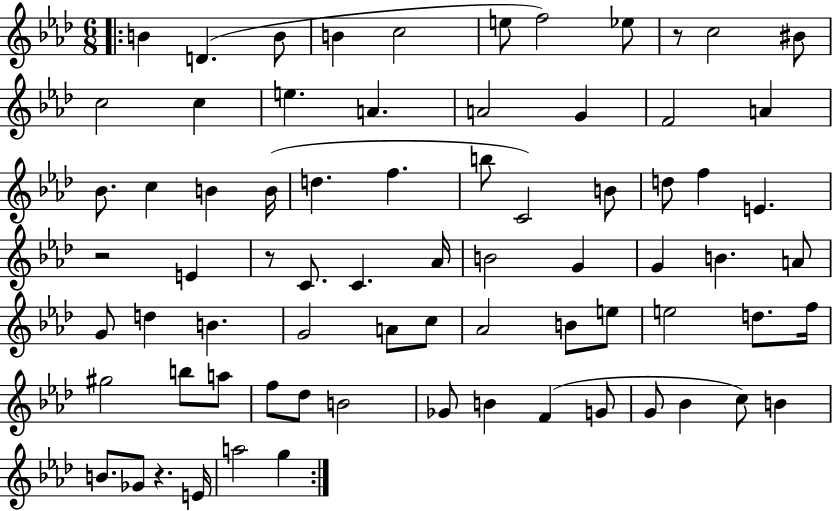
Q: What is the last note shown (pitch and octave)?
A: G5